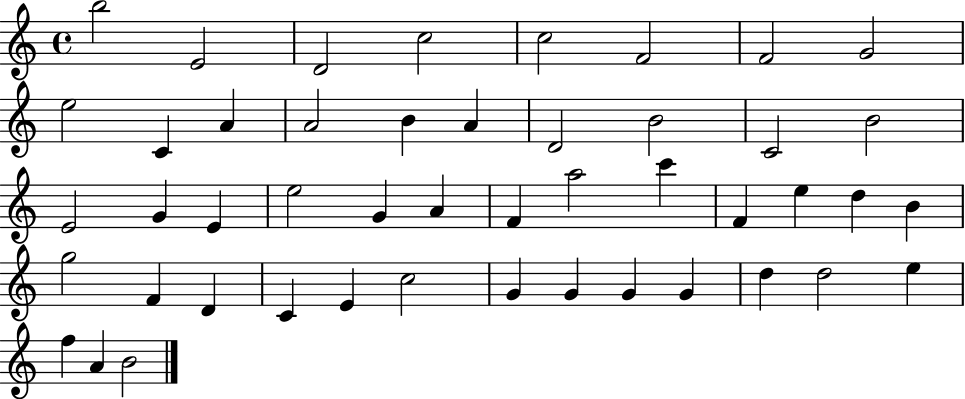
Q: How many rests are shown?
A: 0